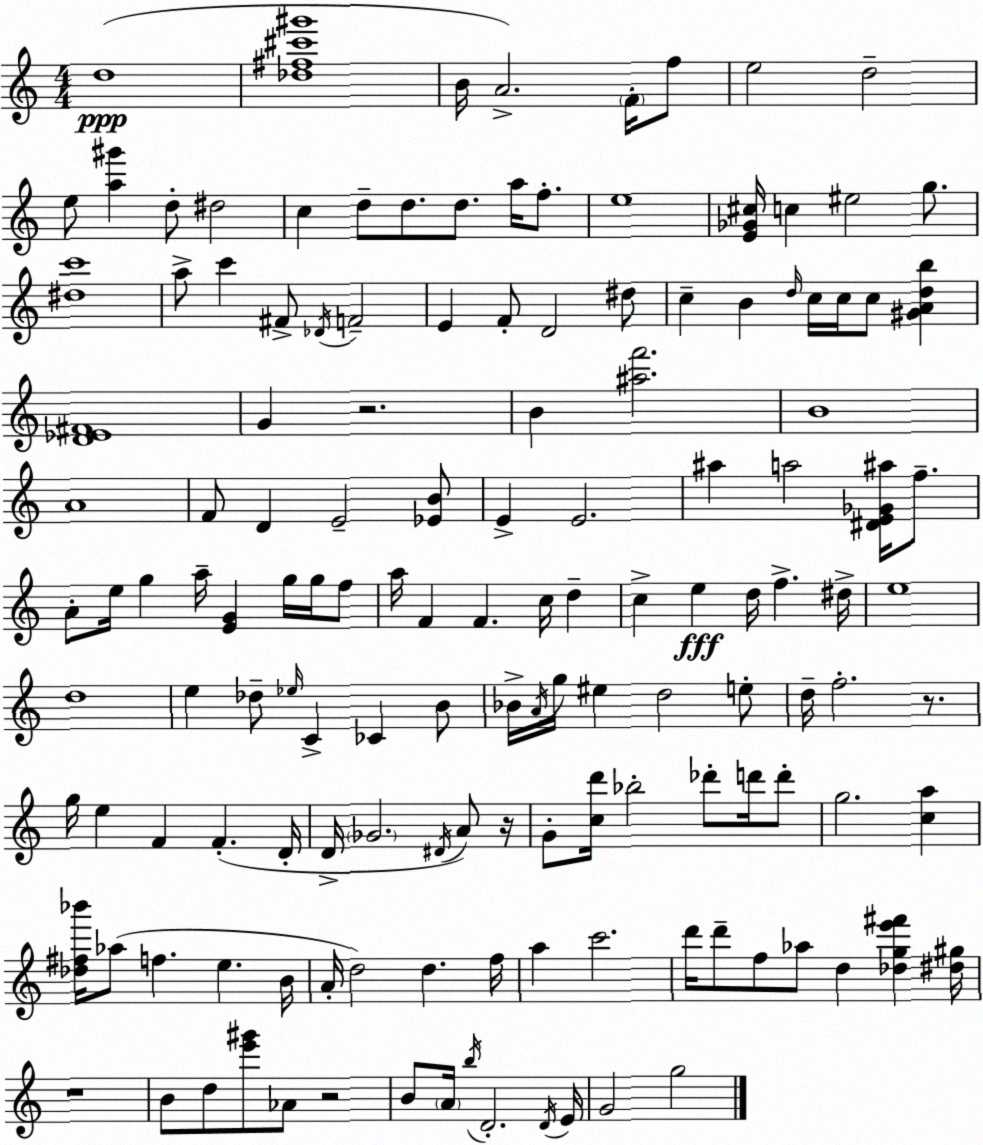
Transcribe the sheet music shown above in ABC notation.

X:1
T:
M:4/4
L:1/8
K:C
(!ppp!d8 | [_d^f^c'^g']8 | B/2 !accent!A6) .F/2 f | e4 !tenuto!d4 |
e [a^g']2 .d ^d4 | c2 !tenuto!d d3/2 d3/2 a/2 .f3/2 | e8 | [E_G^c]/2 =c2 ^e4 =g3/2 |
[^dc']8 | !accent!a c'2 !accent!^F {/_D/2} !tenuto!=F4 | E2 .F D4 ^d | !tenuto!c2 B2 {d/2} c/2 c/2 c [^GAdb]2 |
[D_E^F]8 | G2 z6 | B2 [^af']6 | B8 |
A8 | F D2 !tenuto!E4 [_EB] | !accent!E2 E6 | ^a2 =a4 [^DE_G^a]/2 !tenuto!f3/2 |
.A e/2 g2 !tenuto!a/2 [EG]2 g/2 g/2 f | a/2 F2 F3 c/2 !tenuto!d2 | !accent!c2 !fff!e2 d/2 !accent!f3 !accent!^d/2 | e8 |
d8 | e2 !tenuto!_d {_e/2} !accent!C2 _C2 B | !accent!_B/2 {/A/2} g/2 ^e2 d4 .=e | !tenuto!d/2 .f6 z3/2 |
g/2 e2 F2 (.F3 .D/2 | !accent!D/2 _G6 {/^D/2} A) z/2 | .G [cd']/2 ._b4 ._d' =d'/2 .=d' | g6 [ca]2 |
[_d^f_b']/2 (_a =f3 e3 =B/2 | .A/2 d4) d3 f/2 | a2 c'6 | d'/2 !tenuto!d' f _a d2 [_dge'^f']2 [^d^g]/2 |
z8 | B d [e'^g'] _A z4 | B A/2 {/b/2} .D6 {/D/2} E/2 | G4 g4 |]